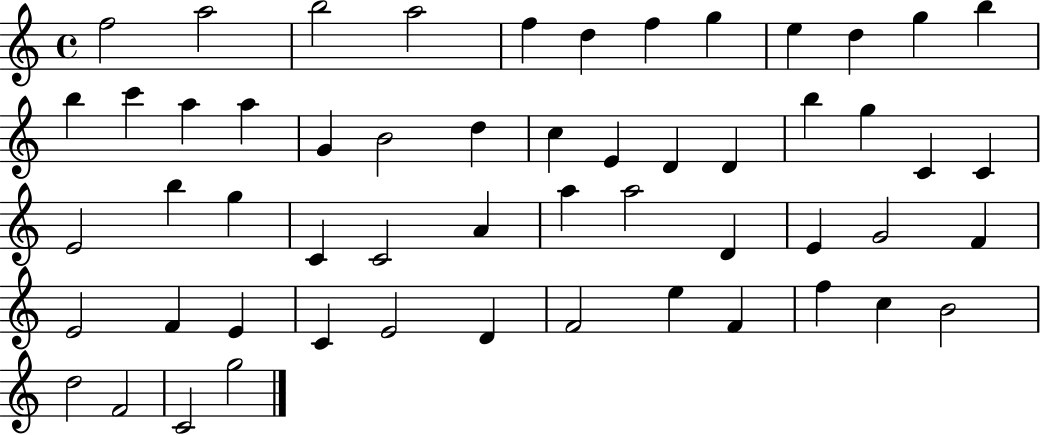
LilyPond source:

{
  \clef treble
  \time 4/4
  \defaultTimeSignature
  \key c \major
  f''2 a''2 | b''2 a''2 | f''4 d''4 f''4 g''4 | e''4 d''4 g''4 b''4 | \break b''4 c'''4 a''4 a''4 | g'4 b'2 d''4 | c''4 e'4 d'4 d'4 | b''4 g''4 c'4 c'4 | \break e'2 b''4 g''4 | c'4 c'2 a'4 | a''4 a''2 d'4 | e'4 g'2 f'4 | \break e'2 f'4 e'4 | c'4 e'2 d'4 | f'2 e''4 f'4 | f''4 c''4 b'2 | \break d''2 f'2 | c'2 g''2 | \bar "|."
}